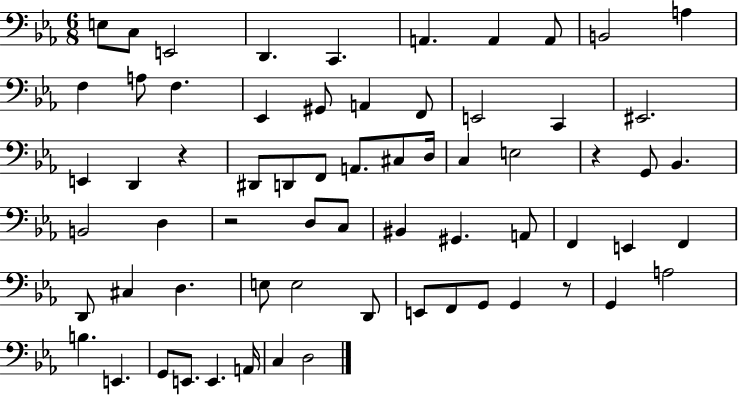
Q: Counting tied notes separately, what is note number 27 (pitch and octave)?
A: C#3